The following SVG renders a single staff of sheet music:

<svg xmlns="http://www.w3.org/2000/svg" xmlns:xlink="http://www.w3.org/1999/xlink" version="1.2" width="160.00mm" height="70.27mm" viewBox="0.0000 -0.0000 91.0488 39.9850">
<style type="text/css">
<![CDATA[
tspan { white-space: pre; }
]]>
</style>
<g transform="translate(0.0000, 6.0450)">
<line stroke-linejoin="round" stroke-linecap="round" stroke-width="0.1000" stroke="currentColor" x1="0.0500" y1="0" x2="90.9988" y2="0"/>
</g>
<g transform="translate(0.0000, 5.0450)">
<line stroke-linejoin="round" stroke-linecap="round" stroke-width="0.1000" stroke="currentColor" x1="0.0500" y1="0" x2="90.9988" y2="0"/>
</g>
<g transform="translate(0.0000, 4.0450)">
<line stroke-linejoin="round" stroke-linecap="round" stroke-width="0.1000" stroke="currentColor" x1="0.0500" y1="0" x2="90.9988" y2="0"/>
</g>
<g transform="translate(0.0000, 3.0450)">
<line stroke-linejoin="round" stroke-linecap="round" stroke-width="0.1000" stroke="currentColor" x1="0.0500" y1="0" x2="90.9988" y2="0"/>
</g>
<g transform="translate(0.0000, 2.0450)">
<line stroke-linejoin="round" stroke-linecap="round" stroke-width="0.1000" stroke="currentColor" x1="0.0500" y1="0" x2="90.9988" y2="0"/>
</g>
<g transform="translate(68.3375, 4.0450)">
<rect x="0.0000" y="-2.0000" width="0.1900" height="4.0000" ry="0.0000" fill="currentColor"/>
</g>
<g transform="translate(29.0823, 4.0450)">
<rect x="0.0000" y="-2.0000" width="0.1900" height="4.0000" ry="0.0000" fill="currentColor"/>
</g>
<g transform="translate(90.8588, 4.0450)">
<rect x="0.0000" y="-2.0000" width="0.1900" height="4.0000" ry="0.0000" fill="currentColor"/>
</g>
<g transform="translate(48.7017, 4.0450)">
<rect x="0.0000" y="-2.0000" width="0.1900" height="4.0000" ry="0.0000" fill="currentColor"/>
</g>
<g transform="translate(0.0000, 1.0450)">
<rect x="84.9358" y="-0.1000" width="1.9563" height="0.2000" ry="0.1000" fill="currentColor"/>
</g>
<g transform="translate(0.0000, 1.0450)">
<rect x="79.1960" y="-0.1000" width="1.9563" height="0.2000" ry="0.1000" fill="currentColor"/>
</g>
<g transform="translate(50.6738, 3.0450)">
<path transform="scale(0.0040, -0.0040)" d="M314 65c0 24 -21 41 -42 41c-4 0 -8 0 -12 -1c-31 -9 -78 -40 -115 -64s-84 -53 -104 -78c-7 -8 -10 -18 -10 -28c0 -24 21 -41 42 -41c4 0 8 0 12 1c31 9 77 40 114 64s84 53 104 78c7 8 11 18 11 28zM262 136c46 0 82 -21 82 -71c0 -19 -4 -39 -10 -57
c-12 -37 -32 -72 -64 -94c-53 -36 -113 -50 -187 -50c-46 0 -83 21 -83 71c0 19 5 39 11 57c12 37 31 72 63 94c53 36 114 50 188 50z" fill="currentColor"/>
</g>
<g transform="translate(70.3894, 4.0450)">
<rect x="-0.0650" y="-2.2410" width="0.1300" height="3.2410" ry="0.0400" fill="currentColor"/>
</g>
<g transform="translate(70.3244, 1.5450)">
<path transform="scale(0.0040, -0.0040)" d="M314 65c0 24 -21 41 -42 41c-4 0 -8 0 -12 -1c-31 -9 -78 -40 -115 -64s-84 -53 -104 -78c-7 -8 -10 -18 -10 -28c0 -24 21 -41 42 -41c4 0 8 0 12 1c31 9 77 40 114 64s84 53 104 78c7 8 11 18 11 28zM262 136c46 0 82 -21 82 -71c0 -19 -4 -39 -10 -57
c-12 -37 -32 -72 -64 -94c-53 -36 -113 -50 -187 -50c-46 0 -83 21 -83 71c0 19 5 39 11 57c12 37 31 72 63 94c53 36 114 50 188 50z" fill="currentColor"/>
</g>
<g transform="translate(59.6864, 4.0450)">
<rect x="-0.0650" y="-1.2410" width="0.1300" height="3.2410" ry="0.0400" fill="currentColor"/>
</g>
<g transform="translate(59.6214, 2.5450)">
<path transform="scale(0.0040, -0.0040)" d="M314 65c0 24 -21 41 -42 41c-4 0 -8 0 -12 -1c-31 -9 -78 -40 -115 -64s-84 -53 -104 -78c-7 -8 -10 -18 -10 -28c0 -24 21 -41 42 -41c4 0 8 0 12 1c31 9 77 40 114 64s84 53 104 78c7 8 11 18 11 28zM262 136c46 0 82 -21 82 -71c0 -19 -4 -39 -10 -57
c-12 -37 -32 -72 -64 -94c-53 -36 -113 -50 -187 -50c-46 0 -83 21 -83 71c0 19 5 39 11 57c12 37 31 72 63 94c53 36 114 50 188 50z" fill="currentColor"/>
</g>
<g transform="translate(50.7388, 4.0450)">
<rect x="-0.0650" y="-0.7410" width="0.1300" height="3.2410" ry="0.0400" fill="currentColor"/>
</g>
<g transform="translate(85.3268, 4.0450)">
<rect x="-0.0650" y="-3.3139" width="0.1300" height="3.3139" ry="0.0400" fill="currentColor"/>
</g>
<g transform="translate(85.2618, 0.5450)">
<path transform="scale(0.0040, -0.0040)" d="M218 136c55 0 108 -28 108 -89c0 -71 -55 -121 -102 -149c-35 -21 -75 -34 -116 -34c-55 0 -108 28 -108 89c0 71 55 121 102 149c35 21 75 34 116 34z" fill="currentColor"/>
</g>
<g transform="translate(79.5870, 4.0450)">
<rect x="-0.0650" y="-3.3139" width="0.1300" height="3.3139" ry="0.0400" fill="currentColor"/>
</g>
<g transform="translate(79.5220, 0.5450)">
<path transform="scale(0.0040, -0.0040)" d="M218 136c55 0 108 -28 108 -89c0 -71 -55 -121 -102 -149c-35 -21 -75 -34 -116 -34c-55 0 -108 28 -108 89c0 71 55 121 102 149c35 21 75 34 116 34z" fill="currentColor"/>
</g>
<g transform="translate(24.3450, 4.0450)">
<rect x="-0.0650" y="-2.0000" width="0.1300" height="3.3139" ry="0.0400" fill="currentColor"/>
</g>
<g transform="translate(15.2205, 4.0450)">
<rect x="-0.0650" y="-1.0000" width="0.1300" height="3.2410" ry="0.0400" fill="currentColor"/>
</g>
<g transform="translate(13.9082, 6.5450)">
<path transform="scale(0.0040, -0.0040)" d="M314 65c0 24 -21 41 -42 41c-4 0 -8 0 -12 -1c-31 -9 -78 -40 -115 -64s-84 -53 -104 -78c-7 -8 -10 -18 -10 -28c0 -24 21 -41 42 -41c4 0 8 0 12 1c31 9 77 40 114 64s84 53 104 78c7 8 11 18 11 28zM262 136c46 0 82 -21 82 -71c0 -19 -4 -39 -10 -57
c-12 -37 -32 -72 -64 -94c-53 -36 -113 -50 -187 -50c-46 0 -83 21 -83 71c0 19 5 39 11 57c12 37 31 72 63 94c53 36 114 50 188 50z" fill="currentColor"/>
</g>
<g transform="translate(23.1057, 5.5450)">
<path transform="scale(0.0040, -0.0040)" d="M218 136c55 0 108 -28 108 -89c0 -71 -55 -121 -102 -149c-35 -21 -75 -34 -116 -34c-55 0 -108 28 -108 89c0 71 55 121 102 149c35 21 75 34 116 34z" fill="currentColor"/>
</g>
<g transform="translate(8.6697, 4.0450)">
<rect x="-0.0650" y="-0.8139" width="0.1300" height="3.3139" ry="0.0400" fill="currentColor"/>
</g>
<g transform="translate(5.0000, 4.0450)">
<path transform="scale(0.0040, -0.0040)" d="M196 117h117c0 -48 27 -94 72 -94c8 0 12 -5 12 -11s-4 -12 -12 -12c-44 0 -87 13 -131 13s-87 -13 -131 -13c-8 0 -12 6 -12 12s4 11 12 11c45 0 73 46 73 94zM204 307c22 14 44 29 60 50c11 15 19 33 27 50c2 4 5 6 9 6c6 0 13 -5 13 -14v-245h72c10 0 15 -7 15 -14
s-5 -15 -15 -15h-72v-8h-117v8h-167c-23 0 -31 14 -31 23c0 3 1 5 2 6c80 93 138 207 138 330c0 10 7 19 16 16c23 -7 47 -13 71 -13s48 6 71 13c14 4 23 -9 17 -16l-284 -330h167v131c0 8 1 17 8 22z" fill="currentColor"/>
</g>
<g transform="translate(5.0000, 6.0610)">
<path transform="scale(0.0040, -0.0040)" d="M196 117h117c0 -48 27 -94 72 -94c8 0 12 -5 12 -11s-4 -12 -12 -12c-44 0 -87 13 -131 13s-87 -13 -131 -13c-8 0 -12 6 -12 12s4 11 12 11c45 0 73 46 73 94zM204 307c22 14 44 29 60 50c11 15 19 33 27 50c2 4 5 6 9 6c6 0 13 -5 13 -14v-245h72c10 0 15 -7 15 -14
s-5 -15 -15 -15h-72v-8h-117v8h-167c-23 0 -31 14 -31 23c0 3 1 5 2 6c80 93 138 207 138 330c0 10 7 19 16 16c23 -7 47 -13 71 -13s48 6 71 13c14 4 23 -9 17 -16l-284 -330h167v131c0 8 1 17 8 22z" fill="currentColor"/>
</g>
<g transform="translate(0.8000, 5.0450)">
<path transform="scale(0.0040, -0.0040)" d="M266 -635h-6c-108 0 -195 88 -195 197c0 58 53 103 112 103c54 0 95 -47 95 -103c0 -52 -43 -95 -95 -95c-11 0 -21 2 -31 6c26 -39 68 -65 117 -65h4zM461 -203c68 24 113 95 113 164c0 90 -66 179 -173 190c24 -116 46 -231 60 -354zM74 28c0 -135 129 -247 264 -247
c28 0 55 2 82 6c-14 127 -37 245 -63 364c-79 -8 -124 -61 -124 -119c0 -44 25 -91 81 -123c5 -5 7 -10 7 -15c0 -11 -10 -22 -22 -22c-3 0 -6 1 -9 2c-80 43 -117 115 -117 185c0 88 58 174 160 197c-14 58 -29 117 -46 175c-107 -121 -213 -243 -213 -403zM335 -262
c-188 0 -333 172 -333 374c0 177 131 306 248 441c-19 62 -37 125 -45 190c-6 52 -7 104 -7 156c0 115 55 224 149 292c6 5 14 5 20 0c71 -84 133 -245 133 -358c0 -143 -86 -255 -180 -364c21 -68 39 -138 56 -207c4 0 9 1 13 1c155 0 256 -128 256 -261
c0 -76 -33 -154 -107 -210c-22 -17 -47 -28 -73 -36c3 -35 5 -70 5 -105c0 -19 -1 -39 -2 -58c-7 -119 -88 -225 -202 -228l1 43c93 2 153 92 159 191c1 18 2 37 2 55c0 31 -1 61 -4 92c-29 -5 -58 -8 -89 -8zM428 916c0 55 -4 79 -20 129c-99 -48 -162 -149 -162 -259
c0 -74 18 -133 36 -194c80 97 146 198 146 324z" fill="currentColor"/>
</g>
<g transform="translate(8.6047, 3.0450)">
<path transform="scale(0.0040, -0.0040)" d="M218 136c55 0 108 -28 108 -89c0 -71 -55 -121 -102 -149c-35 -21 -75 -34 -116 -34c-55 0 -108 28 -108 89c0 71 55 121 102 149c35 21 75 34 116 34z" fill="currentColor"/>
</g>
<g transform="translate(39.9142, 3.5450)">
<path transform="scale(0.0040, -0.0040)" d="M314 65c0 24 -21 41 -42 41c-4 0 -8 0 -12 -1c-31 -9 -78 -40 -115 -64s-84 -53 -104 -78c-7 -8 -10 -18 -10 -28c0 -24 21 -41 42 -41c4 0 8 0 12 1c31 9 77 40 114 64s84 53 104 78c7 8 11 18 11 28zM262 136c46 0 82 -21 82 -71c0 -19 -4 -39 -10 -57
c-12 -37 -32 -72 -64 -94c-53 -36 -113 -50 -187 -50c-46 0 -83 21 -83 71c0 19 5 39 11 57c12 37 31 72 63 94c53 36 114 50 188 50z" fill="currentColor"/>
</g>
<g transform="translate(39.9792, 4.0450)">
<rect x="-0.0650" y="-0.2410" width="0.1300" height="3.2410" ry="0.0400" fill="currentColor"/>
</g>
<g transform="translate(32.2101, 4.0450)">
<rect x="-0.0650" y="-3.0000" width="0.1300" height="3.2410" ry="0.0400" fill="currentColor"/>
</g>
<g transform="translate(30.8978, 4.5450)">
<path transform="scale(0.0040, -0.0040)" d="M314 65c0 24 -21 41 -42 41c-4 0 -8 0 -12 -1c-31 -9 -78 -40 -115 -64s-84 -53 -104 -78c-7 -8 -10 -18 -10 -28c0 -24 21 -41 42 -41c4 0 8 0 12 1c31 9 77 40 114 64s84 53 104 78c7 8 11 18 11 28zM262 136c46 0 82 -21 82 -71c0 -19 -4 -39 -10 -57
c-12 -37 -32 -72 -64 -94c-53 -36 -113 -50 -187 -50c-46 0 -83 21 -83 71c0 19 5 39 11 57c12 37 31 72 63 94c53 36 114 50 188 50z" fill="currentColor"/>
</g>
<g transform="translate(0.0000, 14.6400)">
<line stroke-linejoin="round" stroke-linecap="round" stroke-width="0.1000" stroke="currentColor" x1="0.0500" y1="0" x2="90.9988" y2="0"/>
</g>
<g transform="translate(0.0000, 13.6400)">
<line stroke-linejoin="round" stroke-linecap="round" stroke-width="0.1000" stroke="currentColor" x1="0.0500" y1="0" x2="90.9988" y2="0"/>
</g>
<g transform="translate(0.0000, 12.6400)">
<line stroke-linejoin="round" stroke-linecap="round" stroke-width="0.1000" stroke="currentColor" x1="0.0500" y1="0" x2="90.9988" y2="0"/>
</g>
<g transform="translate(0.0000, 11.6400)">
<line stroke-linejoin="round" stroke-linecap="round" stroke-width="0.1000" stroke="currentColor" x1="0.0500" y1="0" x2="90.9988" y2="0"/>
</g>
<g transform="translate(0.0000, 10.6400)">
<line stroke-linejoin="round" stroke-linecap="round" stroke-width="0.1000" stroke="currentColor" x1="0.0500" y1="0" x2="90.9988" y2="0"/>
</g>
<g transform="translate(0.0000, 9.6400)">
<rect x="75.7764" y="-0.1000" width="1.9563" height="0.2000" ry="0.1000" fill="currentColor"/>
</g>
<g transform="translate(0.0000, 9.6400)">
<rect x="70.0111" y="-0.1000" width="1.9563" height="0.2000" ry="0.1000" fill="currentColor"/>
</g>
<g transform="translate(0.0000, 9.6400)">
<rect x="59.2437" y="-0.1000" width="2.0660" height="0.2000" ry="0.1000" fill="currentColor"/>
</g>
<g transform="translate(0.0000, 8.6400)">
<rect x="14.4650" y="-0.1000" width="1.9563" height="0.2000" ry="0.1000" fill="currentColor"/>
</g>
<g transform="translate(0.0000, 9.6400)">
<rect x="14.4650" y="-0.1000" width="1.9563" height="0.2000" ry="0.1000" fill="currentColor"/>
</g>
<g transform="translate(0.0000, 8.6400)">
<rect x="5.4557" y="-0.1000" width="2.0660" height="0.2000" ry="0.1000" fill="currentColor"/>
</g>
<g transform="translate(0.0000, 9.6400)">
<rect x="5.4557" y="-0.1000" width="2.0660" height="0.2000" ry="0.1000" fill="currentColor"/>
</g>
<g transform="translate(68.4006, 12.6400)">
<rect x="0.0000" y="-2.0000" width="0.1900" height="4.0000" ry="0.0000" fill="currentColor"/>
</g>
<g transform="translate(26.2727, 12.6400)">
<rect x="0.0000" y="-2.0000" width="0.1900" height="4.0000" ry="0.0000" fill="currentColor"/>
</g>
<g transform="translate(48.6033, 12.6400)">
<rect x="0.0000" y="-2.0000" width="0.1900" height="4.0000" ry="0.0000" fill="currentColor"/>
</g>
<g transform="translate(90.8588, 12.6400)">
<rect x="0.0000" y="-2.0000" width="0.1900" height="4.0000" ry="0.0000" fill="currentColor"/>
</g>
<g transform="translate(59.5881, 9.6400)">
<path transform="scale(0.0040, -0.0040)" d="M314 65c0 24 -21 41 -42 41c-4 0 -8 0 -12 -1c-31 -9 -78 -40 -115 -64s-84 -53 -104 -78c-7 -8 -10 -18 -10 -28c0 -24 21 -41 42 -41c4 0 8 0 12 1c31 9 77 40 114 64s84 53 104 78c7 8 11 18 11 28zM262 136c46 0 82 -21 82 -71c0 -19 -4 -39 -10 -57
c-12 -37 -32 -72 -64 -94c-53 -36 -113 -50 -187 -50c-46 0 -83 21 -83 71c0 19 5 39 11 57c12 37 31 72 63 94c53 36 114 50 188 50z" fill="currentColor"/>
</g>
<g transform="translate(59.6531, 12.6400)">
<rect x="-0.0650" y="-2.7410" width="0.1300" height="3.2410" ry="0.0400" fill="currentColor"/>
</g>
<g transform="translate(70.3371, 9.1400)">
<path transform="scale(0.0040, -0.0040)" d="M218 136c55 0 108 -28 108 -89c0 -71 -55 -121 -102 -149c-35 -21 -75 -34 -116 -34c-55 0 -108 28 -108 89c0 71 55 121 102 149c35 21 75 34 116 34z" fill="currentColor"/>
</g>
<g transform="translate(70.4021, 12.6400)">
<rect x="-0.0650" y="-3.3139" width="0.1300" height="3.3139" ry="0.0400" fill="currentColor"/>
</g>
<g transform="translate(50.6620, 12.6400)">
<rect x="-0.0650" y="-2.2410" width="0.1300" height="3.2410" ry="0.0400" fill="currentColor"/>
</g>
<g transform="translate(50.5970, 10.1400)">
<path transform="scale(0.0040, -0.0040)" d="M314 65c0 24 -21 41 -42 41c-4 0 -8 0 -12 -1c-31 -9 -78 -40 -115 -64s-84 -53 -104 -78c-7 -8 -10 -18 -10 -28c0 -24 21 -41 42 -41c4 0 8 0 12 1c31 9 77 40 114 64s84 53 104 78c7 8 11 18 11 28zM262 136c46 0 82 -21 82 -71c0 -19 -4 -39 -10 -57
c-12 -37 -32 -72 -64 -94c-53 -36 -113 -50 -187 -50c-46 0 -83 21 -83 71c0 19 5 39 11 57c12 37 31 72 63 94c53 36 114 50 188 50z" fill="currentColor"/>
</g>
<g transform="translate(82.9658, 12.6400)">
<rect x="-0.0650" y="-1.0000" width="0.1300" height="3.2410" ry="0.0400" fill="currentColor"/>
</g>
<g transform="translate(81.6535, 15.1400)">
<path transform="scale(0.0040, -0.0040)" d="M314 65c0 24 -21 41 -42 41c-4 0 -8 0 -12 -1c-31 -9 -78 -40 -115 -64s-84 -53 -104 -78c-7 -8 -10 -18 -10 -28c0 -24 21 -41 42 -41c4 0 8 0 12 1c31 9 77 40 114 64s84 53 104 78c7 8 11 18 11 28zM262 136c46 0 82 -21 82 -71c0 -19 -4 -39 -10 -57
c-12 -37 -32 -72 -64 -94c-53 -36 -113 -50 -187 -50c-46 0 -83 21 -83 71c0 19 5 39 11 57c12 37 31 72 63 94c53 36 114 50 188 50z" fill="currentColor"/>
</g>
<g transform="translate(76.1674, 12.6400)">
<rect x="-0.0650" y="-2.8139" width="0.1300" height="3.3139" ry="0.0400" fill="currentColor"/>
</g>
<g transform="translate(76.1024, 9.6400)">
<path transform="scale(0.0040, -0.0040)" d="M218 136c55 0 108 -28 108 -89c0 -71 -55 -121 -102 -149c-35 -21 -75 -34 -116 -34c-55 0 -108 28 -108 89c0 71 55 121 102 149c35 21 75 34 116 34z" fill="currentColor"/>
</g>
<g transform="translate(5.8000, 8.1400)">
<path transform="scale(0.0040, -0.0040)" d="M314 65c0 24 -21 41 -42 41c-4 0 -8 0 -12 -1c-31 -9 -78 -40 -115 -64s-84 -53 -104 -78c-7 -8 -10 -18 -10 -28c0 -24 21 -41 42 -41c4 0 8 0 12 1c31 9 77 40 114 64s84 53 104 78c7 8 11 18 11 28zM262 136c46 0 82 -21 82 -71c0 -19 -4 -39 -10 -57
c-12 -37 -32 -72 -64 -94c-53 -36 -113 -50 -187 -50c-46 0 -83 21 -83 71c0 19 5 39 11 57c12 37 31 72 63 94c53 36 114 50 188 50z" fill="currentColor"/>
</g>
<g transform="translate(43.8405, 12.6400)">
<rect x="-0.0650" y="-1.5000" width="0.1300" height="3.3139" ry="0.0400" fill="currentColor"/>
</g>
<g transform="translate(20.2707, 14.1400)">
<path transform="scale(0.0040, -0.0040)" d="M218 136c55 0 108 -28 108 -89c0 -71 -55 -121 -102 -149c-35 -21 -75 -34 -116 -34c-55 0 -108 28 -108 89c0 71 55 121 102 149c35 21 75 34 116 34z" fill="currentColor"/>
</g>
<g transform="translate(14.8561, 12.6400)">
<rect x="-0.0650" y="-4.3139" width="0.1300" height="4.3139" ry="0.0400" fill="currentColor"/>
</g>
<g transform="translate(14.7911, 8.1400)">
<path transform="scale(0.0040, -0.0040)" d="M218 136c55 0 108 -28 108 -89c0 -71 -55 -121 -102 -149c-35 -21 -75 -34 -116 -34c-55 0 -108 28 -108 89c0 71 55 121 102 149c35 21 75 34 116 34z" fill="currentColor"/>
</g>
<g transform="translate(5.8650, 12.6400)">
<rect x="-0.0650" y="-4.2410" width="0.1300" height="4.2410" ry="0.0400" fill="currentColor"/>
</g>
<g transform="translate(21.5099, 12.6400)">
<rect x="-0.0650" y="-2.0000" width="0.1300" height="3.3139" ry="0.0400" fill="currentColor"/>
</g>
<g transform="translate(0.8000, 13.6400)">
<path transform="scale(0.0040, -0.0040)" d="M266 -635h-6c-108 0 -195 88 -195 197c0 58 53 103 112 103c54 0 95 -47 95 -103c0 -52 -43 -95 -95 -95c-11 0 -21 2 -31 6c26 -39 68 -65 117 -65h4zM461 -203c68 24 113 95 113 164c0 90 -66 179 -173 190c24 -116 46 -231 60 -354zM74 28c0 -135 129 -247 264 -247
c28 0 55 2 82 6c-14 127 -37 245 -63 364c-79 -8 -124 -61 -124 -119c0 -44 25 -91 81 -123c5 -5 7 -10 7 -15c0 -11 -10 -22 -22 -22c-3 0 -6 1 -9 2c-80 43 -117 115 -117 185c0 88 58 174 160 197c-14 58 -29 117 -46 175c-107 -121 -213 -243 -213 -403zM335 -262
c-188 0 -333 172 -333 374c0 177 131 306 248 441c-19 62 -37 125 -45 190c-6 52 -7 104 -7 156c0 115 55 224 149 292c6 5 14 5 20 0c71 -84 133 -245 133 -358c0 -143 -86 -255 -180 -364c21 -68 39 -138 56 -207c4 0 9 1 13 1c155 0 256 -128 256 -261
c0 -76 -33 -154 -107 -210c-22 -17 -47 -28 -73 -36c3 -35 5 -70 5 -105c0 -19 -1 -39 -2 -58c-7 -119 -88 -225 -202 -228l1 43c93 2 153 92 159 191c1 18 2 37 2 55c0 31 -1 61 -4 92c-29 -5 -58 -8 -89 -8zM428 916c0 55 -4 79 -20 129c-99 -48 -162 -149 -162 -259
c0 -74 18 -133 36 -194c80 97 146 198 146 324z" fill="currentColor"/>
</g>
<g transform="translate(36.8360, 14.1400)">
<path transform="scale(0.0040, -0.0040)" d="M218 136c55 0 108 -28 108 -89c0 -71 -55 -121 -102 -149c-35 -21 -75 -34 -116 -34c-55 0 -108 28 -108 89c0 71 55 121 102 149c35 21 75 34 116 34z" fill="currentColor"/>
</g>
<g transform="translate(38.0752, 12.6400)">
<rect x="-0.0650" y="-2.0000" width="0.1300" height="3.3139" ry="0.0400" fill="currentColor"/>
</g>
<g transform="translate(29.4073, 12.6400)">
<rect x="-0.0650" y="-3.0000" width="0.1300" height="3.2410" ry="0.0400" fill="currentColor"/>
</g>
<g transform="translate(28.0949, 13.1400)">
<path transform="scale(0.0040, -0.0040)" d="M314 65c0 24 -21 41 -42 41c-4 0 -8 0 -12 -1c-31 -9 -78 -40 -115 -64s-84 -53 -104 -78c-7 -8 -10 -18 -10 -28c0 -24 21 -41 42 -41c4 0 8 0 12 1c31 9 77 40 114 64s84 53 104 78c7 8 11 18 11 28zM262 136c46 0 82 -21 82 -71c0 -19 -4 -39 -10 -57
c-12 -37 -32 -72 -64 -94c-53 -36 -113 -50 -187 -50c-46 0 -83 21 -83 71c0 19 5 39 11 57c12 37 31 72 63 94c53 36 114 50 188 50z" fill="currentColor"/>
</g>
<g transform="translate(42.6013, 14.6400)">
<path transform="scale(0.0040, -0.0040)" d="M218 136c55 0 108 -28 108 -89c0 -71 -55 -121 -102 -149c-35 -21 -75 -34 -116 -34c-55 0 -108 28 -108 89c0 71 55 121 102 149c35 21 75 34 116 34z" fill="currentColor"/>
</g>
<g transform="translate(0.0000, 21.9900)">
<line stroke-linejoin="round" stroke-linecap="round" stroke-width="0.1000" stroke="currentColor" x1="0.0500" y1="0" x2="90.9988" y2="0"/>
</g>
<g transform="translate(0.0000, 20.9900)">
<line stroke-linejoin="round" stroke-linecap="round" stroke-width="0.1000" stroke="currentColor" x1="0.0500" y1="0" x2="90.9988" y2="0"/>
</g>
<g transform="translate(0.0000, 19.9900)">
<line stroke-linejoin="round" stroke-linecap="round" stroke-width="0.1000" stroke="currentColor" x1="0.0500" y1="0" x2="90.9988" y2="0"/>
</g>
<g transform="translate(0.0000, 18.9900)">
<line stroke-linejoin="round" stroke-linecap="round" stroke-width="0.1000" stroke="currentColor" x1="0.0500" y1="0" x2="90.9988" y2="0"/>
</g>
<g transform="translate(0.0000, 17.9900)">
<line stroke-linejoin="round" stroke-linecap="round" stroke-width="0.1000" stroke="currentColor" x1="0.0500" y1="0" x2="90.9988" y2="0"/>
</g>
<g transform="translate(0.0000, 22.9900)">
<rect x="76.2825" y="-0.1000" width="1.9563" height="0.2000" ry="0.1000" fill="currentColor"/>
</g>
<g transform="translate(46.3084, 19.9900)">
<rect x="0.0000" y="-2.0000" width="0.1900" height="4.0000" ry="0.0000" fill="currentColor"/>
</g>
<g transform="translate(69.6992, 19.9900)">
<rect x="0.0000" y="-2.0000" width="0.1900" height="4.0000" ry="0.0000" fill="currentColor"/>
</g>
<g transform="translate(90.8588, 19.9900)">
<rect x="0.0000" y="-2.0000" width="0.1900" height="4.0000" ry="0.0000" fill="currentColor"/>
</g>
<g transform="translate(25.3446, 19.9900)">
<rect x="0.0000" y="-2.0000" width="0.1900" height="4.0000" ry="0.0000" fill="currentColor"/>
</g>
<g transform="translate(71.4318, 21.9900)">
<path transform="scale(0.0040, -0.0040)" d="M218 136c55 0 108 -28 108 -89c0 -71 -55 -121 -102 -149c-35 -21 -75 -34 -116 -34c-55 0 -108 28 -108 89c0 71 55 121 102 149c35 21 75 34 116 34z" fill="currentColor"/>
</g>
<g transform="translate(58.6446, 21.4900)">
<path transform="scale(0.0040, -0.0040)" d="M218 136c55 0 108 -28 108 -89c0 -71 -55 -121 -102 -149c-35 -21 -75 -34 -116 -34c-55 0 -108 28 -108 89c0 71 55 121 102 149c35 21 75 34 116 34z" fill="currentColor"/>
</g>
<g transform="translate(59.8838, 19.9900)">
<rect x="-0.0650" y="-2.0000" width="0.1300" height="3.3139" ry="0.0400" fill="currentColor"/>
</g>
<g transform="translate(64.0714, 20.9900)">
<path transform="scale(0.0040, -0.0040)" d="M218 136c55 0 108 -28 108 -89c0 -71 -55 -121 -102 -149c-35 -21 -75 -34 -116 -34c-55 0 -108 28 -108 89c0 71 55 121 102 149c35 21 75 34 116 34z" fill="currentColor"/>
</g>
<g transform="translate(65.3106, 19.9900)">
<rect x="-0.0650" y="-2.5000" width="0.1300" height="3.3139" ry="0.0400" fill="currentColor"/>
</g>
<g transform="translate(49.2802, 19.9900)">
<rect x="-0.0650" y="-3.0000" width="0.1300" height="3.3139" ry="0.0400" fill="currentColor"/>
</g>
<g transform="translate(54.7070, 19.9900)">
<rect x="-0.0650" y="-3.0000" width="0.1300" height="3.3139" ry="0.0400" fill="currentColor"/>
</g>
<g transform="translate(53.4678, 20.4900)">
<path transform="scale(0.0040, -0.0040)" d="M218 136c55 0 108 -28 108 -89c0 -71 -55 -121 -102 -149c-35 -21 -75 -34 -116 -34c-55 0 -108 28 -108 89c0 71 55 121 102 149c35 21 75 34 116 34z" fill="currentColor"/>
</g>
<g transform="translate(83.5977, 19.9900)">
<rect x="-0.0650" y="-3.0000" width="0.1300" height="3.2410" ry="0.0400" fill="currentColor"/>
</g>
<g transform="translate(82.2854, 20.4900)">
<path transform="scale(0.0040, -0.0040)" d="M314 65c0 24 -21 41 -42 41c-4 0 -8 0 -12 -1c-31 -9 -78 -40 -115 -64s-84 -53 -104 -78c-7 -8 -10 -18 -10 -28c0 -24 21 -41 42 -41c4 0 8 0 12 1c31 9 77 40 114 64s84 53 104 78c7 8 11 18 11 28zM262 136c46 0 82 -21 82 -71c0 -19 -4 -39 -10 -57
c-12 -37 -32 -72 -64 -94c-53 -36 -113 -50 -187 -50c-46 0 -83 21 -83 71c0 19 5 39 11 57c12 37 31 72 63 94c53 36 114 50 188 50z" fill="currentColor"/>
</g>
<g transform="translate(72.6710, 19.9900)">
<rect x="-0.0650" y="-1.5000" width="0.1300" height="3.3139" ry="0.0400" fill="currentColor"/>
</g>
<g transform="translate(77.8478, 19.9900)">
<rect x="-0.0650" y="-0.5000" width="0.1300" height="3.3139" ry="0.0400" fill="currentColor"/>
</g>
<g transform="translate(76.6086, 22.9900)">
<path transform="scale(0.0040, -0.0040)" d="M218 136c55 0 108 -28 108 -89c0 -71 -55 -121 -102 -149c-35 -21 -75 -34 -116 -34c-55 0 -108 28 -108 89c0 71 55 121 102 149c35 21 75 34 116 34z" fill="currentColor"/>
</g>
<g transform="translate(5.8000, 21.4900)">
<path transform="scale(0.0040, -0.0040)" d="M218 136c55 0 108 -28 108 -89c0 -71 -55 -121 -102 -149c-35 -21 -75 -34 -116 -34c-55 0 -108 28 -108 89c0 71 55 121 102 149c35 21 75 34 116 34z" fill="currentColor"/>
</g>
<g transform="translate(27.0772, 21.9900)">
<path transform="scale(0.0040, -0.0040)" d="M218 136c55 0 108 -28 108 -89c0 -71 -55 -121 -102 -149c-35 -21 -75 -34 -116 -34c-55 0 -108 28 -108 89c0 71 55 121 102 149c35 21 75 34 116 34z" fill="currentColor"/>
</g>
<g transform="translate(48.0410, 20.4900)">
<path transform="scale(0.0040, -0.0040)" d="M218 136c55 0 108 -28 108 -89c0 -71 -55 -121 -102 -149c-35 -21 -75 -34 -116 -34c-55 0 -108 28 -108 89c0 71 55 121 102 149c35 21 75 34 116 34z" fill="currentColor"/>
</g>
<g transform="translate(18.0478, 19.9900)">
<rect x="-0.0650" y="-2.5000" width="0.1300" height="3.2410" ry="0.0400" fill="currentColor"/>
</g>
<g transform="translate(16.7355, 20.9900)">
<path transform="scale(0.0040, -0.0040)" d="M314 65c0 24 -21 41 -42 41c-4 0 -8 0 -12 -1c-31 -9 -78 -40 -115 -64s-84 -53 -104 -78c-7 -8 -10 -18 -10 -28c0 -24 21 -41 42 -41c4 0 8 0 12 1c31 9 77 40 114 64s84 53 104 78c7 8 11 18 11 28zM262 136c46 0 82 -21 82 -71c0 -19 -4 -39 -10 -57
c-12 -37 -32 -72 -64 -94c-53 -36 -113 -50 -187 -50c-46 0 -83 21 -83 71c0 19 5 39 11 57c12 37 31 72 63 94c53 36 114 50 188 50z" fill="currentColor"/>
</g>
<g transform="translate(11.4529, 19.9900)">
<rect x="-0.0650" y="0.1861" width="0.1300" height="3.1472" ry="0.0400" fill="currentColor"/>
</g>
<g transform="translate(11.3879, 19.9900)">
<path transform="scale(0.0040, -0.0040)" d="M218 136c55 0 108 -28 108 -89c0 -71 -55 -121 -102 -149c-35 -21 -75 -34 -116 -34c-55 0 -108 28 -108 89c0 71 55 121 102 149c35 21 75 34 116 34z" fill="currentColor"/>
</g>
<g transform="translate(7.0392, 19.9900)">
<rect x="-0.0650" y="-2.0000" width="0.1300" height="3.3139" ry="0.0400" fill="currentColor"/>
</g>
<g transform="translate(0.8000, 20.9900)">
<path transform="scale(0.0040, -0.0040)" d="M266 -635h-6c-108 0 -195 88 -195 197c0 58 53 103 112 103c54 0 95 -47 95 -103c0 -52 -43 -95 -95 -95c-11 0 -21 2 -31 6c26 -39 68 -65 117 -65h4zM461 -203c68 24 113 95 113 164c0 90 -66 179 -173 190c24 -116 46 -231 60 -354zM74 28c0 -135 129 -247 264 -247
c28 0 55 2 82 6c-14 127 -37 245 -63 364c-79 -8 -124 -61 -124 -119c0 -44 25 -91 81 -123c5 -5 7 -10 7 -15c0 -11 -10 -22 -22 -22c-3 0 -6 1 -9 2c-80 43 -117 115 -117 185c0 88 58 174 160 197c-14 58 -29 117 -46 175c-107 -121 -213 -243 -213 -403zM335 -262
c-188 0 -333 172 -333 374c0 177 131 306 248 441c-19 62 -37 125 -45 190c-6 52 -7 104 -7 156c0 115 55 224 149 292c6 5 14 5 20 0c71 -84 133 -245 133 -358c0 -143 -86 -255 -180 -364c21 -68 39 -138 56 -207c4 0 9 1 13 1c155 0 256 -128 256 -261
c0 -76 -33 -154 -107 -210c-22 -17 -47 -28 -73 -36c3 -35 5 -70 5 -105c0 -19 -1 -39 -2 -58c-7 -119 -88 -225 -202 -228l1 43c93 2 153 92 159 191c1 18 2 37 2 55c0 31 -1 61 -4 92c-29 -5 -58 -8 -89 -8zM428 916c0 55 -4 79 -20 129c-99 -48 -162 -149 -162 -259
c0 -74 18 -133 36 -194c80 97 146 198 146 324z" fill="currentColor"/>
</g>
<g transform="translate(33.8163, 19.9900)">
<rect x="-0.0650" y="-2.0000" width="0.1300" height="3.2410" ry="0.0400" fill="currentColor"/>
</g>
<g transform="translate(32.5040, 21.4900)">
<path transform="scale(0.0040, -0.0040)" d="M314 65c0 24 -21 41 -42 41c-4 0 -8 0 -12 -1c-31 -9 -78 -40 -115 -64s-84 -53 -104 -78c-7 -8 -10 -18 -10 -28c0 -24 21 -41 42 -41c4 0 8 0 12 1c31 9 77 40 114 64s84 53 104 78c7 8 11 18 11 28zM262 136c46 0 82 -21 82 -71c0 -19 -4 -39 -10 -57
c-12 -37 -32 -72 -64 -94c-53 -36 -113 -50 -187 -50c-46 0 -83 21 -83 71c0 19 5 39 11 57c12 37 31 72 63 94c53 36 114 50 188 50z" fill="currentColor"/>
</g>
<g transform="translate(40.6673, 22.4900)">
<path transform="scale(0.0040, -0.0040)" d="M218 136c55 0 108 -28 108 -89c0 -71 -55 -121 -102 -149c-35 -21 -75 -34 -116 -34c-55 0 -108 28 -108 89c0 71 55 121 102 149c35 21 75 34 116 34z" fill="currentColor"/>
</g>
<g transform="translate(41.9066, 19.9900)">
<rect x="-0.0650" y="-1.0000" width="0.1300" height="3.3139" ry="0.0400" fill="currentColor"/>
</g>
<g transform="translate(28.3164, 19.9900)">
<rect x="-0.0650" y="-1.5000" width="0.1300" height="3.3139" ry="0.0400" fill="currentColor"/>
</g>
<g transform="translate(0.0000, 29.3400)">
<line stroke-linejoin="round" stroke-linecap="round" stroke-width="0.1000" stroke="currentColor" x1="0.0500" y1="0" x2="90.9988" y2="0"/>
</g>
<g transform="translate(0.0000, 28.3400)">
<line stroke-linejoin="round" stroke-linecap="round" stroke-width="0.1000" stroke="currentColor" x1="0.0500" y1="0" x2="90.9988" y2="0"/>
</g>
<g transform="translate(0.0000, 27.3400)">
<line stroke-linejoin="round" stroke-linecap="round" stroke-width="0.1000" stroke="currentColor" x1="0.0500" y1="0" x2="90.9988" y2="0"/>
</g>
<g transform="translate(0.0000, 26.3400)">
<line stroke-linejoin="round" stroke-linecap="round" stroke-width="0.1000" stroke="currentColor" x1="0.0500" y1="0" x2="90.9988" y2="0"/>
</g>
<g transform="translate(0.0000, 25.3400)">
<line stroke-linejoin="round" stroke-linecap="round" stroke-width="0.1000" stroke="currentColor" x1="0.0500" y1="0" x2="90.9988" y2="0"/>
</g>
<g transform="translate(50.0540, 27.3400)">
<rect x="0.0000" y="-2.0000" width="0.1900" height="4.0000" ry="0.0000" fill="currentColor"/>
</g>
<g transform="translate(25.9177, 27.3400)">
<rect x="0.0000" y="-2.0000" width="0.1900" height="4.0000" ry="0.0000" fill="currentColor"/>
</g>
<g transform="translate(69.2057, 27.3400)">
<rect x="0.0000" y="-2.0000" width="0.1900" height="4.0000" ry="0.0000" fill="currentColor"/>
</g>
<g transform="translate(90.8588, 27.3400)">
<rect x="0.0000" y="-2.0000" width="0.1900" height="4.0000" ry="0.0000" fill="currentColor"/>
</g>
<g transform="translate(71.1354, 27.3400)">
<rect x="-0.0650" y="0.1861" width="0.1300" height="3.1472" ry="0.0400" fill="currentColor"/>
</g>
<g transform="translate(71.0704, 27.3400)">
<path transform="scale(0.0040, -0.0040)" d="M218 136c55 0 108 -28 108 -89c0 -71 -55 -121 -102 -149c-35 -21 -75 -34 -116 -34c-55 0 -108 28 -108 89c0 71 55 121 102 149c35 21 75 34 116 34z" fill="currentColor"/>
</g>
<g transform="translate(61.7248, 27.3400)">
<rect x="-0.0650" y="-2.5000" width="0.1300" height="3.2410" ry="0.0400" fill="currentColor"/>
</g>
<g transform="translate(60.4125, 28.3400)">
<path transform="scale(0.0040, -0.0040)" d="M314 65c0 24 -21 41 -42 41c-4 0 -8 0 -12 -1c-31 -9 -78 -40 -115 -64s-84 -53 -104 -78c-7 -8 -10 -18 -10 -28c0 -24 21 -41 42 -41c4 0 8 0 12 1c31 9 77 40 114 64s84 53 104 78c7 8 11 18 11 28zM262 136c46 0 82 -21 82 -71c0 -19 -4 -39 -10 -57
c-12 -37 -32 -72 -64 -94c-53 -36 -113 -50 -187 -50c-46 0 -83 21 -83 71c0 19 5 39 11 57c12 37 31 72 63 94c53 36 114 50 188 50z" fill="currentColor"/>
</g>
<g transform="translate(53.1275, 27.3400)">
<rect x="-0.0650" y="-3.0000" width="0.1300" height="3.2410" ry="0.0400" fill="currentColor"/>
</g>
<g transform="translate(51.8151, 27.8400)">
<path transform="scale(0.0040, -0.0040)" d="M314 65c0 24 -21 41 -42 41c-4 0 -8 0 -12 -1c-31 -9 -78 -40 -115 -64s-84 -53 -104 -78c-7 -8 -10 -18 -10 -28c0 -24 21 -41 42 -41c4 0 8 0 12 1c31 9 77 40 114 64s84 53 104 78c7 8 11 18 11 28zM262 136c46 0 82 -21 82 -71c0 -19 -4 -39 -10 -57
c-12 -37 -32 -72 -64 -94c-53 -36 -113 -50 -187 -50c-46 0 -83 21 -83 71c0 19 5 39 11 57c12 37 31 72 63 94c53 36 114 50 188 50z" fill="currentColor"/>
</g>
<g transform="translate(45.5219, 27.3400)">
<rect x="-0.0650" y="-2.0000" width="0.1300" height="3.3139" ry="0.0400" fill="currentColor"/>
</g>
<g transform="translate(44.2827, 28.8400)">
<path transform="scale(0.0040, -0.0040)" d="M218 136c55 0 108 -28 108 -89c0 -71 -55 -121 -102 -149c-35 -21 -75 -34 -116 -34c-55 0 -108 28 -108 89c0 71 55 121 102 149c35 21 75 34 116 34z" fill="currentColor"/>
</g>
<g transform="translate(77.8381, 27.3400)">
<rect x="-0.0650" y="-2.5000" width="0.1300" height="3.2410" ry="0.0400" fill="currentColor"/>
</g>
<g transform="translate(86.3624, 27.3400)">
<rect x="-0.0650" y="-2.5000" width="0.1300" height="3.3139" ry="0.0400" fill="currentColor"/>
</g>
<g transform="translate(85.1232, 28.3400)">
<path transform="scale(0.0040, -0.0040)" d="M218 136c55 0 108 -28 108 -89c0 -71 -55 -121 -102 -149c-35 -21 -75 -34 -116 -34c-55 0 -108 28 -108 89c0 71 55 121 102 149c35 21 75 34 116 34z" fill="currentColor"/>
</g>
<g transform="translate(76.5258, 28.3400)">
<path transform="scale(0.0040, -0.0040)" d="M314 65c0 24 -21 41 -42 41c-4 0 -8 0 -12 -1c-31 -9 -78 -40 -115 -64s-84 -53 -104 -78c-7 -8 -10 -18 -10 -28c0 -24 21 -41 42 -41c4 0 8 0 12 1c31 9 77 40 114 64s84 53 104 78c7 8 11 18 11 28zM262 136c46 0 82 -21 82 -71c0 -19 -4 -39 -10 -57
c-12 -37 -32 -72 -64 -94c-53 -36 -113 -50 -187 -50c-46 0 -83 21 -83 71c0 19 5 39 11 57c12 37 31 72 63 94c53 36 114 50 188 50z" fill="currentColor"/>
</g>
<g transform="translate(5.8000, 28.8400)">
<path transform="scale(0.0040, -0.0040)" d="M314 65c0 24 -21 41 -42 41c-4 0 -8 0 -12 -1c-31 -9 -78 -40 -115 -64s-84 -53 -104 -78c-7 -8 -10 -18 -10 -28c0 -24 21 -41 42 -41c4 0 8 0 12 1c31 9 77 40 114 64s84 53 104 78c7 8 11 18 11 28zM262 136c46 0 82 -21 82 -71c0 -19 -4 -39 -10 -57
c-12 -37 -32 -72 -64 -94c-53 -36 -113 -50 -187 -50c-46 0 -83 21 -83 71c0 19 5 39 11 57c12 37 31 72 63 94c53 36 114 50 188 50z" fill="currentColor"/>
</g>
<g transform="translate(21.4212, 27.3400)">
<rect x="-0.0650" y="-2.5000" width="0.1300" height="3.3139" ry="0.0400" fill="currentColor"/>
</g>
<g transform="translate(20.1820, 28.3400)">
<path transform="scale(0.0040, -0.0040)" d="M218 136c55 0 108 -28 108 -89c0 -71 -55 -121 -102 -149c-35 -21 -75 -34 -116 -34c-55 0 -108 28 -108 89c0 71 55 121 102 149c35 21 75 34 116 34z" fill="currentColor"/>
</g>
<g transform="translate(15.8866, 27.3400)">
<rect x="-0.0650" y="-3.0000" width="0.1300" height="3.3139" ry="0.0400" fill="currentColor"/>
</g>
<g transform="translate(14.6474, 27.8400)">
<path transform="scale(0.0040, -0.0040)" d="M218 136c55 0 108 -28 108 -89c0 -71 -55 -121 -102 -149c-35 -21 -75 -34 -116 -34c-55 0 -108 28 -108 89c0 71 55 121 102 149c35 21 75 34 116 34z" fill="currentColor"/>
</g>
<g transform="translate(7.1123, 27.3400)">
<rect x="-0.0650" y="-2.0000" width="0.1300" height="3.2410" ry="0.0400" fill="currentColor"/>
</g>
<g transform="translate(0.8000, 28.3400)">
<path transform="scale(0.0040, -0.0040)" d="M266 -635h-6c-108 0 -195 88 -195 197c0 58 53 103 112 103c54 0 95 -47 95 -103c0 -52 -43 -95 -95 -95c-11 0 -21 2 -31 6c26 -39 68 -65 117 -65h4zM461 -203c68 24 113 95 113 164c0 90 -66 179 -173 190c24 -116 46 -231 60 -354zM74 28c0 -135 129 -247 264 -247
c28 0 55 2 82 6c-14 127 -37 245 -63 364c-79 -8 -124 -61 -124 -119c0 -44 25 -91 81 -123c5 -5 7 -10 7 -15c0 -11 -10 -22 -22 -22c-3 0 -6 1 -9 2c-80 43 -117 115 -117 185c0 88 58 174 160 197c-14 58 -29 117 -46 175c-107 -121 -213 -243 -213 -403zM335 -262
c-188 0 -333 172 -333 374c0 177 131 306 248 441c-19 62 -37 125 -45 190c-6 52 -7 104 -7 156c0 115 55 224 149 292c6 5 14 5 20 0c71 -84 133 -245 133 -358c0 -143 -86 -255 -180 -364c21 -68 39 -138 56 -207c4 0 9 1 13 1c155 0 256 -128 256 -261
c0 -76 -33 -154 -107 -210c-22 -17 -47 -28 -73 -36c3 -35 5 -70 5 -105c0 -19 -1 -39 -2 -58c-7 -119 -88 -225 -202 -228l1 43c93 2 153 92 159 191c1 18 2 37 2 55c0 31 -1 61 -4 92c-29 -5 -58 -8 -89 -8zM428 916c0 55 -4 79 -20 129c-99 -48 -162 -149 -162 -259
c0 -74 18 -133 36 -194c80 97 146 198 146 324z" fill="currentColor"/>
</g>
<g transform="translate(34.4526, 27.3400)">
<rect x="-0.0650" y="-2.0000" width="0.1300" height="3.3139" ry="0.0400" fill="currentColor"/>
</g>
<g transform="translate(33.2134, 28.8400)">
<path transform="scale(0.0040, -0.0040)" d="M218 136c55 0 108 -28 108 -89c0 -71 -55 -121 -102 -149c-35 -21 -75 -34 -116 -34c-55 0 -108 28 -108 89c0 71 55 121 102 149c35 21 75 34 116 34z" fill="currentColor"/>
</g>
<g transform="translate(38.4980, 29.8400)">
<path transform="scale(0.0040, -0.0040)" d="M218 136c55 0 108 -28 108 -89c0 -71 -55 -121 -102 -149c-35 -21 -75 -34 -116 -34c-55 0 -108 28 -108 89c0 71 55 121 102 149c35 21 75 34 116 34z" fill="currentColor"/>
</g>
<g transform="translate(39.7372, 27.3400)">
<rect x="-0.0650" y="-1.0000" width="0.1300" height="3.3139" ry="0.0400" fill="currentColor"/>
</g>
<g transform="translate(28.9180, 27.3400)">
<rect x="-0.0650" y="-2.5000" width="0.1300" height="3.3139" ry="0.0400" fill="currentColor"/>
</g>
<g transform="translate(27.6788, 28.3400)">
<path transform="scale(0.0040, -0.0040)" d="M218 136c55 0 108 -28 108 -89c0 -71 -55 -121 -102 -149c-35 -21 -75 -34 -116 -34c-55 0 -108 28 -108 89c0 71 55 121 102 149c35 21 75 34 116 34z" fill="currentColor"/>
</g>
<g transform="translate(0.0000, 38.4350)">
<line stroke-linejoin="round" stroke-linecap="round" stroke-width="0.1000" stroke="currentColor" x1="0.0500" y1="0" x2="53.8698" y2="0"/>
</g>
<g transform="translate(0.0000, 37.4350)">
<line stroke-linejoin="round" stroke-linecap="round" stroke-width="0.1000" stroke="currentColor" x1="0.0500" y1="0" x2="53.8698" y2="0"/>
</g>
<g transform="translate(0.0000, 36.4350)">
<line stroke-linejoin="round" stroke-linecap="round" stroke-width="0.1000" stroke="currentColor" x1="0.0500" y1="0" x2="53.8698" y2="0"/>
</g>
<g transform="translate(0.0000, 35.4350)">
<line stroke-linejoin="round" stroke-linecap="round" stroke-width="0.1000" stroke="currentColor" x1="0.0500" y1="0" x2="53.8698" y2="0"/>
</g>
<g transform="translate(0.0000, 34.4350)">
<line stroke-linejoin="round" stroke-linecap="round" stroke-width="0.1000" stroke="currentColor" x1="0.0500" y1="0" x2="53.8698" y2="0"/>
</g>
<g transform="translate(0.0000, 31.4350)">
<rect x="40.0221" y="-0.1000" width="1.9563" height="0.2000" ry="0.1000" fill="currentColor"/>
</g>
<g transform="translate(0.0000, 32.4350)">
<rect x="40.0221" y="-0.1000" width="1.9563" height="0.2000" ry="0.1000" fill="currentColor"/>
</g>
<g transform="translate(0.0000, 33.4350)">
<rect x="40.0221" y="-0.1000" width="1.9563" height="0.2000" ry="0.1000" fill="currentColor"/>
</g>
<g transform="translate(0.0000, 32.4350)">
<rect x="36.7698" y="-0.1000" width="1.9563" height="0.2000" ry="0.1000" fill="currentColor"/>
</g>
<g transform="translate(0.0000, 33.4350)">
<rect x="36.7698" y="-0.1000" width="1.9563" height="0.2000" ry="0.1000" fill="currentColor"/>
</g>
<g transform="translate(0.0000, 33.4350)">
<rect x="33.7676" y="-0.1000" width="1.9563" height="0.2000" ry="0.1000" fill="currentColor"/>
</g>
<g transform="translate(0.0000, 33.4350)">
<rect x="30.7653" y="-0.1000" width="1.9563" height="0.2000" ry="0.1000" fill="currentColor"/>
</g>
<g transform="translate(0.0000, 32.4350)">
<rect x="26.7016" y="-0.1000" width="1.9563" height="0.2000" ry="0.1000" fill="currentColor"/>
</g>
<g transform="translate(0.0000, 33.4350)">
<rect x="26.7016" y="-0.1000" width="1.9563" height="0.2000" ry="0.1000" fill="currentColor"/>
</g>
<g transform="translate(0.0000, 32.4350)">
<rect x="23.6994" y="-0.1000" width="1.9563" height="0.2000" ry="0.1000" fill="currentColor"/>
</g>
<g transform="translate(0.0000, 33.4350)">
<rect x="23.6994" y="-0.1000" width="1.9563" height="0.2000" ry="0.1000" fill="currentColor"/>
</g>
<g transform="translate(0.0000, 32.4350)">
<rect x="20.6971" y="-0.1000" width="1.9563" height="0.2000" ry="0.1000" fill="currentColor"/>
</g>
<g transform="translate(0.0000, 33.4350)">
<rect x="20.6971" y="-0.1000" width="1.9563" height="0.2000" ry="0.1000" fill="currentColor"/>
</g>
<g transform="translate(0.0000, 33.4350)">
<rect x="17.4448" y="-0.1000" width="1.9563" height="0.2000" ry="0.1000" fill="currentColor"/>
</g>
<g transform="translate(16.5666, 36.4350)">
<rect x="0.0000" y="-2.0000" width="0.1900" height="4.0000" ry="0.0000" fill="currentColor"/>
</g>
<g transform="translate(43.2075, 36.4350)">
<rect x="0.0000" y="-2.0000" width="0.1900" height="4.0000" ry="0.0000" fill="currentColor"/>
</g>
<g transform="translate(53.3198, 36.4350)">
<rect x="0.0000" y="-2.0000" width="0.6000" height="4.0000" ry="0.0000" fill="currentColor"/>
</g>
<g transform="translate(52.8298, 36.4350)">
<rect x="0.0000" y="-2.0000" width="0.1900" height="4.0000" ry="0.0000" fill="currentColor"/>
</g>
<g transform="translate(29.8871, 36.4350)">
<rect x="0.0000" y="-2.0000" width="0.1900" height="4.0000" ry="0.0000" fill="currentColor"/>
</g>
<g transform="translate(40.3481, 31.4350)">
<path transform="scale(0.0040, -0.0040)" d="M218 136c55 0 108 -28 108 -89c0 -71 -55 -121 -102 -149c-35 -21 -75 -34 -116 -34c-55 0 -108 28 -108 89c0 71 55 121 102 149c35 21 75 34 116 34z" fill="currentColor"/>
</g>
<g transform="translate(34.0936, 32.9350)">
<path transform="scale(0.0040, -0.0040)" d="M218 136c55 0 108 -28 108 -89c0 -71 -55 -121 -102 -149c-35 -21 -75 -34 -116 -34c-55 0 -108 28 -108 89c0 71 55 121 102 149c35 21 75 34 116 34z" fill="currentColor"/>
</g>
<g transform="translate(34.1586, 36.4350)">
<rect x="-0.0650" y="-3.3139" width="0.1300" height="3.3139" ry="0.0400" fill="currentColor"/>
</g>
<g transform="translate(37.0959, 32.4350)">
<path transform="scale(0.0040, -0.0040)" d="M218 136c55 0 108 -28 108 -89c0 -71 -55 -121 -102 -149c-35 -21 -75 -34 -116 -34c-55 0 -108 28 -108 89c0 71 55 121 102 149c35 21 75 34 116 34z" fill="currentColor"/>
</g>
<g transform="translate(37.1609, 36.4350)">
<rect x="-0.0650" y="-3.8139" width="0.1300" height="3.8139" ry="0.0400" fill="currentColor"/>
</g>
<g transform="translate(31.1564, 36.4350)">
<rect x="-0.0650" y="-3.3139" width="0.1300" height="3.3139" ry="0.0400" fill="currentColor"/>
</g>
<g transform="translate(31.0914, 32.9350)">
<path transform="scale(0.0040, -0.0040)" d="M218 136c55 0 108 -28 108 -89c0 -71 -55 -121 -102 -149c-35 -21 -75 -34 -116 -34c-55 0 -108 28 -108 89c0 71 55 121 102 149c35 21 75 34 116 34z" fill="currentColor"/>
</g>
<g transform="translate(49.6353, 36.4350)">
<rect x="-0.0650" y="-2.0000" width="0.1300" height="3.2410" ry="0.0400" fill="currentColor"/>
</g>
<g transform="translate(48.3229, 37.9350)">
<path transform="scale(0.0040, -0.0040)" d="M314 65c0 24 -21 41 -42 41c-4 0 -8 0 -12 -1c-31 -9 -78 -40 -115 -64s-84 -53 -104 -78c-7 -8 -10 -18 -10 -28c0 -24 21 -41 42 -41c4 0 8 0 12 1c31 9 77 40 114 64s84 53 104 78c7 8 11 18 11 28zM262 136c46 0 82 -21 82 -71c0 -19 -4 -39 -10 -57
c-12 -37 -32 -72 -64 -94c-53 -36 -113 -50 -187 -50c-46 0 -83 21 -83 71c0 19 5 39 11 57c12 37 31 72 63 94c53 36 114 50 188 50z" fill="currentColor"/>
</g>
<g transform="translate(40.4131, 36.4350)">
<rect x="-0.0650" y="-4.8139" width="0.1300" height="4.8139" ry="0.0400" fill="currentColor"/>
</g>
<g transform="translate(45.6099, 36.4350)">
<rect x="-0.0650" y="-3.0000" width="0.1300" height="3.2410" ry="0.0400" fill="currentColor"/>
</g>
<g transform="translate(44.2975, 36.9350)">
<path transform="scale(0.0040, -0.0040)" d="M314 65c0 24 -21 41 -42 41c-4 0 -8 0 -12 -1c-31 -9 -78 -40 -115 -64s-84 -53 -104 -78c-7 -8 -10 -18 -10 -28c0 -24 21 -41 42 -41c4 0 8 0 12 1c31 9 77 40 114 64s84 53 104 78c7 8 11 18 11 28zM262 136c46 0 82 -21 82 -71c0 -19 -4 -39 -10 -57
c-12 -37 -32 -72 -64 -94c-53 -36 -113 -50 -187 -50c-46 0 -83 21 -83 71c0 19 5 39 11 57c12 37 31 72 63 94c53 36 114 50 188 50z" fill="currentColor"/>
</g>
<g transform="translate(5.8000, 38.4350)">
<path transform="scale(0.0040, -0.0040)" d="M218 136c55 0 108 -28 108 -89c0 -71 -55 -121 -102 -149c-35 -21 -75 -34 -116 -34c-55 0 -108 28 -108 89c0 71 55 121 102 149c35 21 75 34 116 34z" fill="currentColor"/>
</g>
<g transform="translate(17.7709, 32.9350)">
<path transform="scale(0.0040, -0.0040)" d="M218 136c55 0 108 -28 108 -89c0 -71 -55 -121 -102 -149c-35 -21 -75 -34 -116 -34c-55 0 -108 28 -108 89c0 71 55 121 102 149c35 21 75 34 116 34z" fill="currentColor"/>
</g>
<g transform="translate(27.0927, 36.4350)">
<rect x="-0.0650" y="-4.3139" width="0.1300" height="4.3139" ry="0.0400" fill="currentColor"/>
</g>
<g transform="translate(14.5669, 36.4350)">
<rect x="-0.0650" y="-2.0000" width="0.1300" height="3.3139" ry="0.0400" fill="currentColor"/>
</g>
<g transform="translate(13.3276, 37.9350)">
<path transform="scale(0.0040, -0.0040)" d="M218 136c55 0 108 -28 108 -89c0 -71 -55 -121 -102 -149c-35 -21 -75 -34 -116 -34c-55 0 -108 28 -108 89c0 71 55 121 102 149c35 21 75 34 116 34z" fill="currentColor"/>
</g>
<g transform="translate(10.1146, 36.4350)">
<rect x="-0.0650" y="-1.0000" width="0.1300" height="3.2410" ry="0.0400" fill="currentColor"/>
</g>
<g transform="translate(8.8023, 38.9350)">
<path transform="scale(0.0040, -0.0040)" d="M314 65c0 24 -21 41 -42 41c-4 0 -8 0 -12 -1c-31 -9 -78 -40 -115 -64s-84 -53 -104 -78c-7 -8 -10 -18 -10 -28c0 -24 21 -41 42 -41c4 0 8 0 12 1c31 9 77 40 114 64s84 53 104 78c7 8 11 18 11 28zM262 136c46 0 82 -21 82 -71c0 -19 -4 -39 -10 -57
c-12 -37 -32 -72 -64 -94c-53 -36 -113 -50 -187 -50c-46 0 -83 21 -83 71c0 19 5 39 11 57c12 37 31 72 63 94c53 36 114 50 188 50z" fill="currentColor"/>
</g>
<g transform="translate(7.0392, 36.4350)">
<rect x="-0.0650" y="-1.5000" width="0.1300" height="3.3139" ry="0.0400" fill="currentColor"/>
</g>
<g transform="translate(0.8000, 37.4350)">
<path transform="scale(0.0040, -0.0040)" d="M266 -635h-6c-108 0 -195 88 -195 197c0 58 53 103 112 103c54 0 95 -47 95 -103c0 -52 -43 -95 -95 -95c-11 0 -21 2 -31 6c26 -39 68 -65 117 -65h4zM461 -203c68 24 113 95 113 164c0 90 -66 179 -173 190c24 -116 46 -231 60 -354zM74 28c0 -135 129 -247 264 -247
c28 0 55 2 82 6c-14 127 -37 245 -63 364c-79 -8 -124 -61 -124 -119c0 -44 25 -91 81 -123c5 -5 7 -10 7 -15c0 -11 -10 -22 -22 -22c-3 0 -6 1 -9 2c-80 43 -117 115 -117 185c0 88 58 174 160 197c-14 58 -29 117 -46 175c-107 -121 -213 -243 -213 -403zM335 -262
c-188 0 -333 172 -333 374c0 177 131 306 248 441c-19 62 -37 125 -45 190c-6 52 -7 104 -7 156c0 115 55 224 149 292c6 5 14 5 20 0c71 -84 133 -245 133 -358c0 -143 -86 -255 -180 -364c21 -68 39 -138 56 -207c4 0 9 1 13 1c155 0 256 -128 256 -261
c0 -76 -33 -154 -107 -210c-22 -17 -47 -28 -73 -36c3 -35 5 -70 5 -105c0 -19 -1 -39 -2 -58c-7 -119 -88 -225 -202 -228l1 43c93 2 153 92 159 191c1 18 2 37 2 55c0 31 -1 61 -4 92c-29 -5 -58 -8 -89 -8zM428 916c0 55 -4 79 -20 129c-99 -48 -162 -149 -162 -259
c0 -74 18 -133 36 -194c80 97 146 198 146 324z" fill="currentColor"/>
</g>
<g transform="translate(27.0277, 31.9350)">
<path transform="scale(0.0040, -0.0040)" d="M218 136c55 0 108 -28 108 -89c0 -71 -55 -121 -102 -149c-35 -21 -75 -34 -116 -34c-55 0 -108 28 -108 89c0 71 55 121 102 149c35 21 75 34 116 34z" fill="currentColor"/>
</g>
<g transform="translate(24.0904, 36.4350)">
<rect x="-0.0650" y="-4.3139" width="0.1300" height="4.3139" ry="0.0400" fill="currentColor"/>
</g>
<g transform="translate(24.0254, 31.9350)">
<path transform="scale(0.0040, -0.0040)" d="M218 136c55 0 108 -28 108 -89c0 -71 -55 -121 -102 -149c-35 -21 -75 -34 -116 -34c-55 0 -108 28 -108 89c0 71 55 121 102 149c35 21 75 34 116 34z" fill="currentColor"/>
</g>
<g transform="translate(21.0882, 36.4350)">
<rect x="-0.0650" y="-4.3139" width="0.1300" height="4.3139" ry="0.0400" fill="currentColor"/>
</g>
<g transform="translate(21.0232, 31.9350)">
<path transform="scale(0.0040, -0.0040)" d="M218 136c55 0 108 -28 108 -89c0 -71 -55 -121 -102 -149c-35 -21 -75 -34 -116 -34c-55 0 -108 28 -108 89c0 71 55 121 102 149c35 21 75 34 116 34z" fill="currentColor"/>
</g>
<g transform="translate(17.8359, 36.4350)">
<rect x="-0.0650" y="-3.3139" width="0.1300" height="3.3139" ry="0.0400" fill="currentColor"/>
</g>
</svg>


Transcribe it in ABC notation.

X:1
T:
M:4/4
L:1/8
K:C
d2 D4 F2 | A4 c4 | d4 e4 | g4 b2 b2 |
d'4 d'2 F2 | A4 F2 E2 | g4 a4 | b2 a2 D4 |
F2 B2 G4 | E2 F4 D2 | A2 A2 F2 G2 | E2 C2 A4 |
F4 A2 G2 | G2 F2 D2 F2 | A4 G4 | B2 G4 G2 |
E2 D4 F2 | b2 d'2 d'2 d'2 | b2 b2 c'2 e'2 | A4 F4 |]